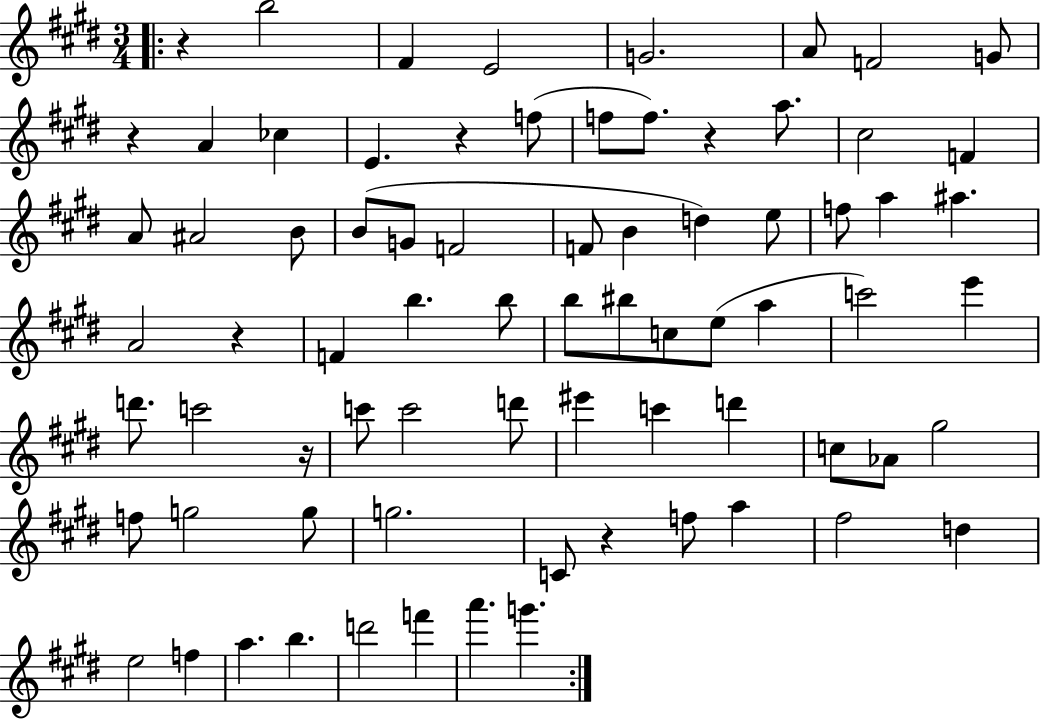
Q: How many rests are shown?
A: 7